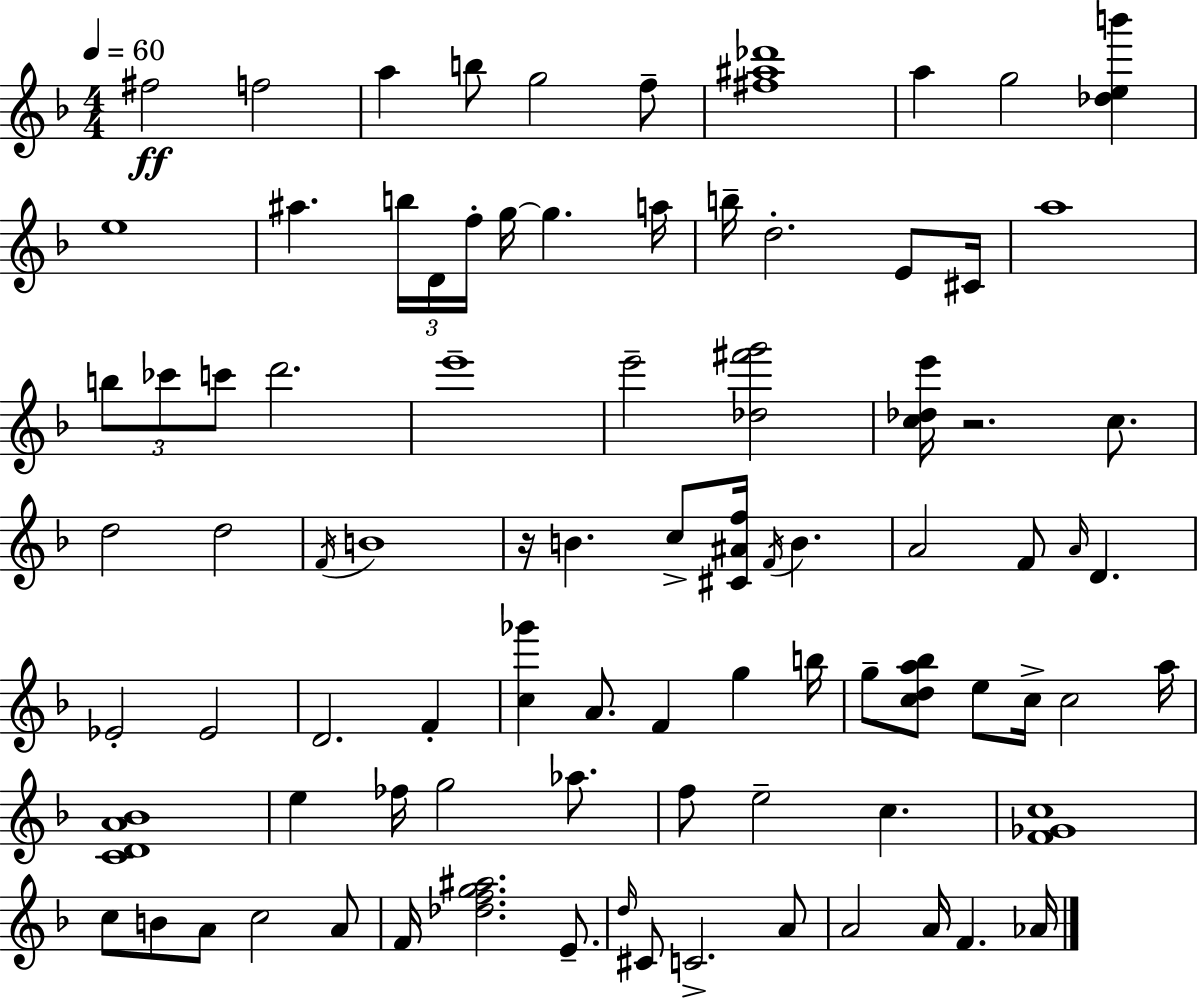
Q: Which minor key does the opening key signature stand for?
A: D minor